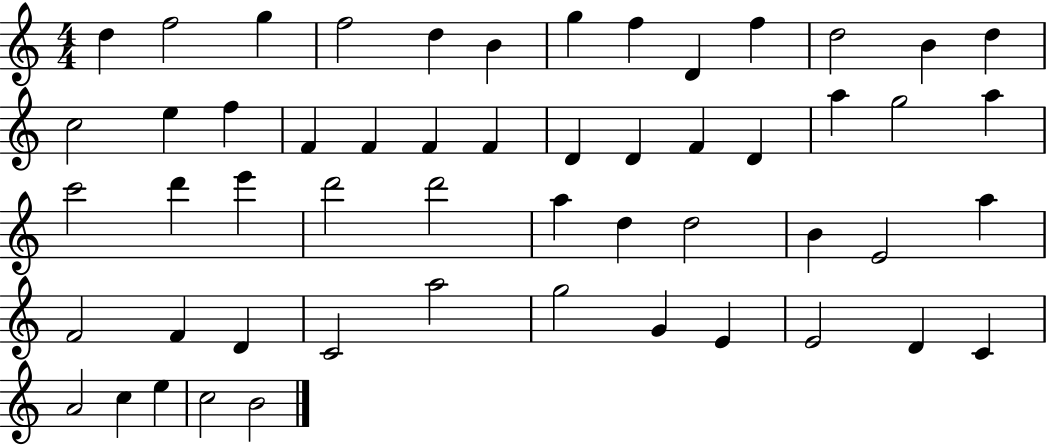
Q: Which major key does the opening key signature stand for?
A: C major